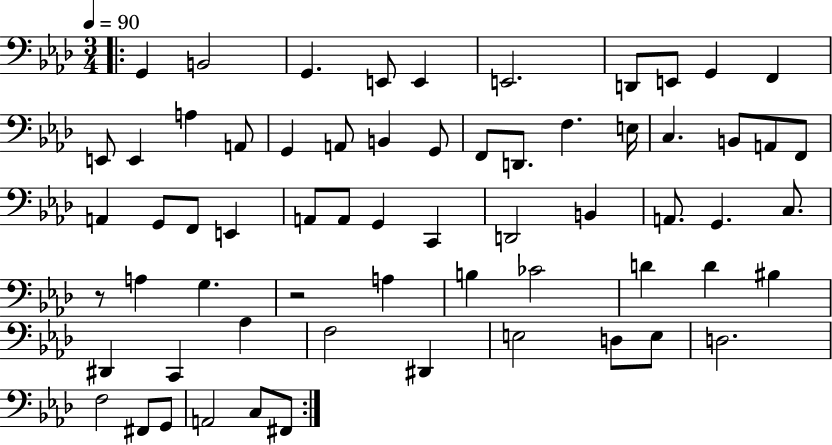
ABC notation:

X:1
T:
M:3/4
L:1/8
Q:1/4=90
K:Ab clef=bass
|: G,,2 =B,,4 | G,,3 =E,, =E,,2 | =E,,6 | =D,, =E,, G,,2 F,,2 |
=E,, =E,,2 =A,2 =A,, | G,,2 =A,, =B,,2 G,, | F,, =D,,3/2 F,3 =E,/2 | C,3 =B,, =A,, F,, |
=A,,2 G,, F,, =E,,2 | =A,, =A,, G,,2 C,,2 | =D,,4 =B,,2 | =A,,3/2 G,,3 C,3/2 |
z =A,2 G,3 | z4 =A,2 | =B,2 _C4 | =D2 =D2 ^B,2 |
^D,,2 C,,2 A,2 | F,4 ^D,,2 | =E,4 =D, =E, | =D,6 |
F,4 ^F,, G,, | =A,,4 C, ^F,, :|